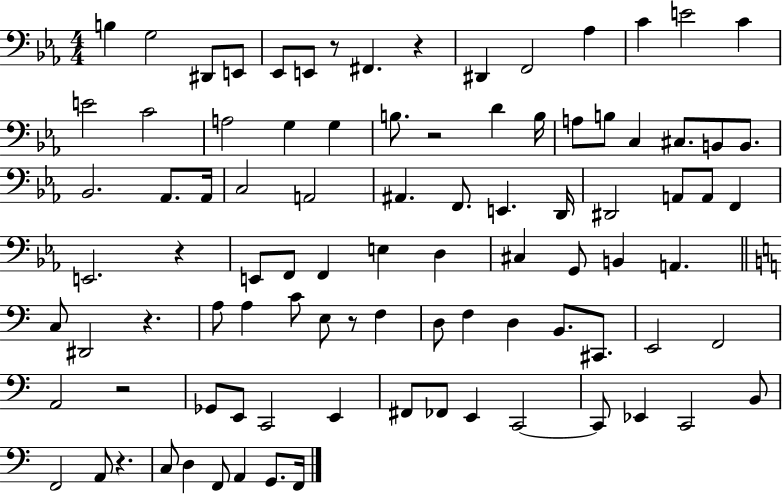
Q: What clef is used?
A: bass